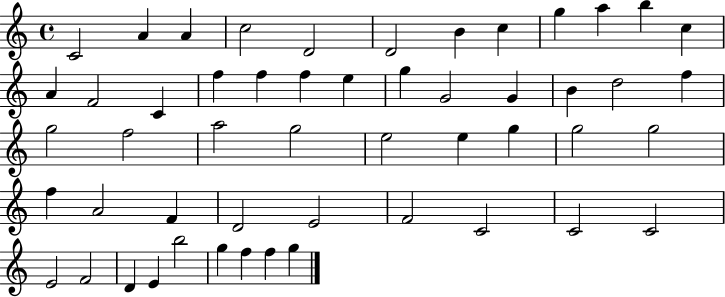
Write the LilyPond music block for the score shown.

{
  \clef treble
  \time 4/4
  \defaultTimeSignature
  \key c \major
  c'2 a'4 a'4 | c''2 d'2 | d'2 b'4 c''4 | g''4 a''4 b''4 c''4 | \break a'4 f'2 c'4 | f''4 f''4 f''4 e''4 | g''4 g'2 g'4 | b'4 d''2 f''4 | \break g''2 f''2 | a''2 g''2 | e''2 e''4 g''4 | g''2 g''2 | \break f''4 a'2 f'4 | d'2 e'2 | f'2 c'2 | c'2 c'2 | \break e'2 f'2 | d'4 e'4 b''2 | g''4 f''4 f''4 g''4 | \bar "|."
}